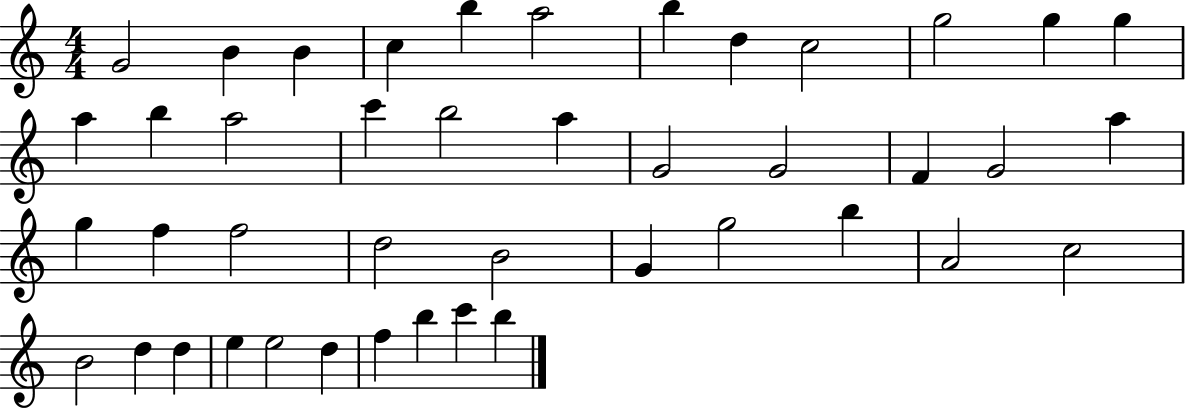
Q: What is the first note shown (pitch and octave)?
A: G4